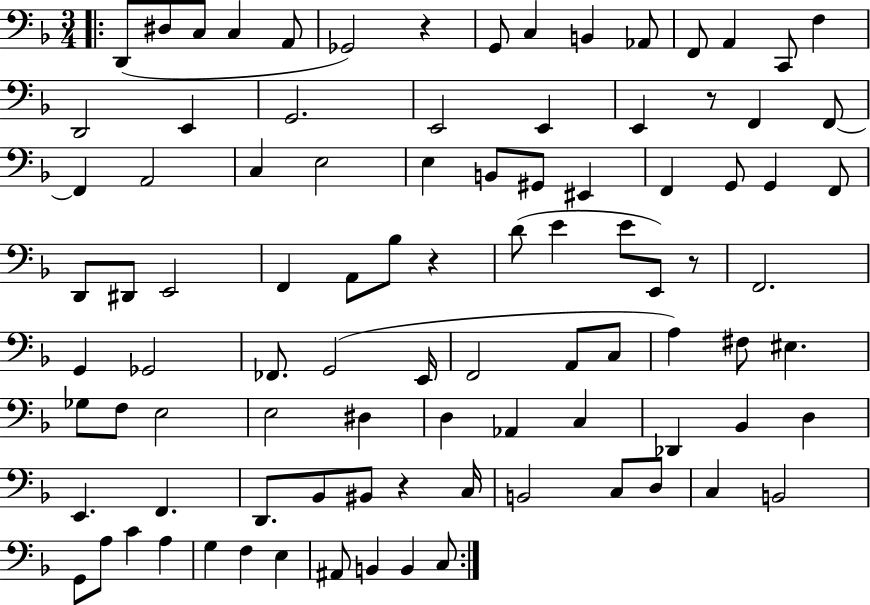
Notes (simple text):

D2/e D#3/e C3/e C3/q A2/e Gb2/h R/q G2/e C3/q B2/q Ab2/e F2/e A2/q C2/e F3/q D2/h E2/q G2/h. E2/h E2/q E2/q R/e F2/q F2/e F2/q A2/h C3/q E3/h E3/q B2/e G#2/e E#2/q F2/q G2/e G2/q F2/e D2/e D#2/e E2/h F2/q A2/e Bb3/e R/q D4/e E4/q E4/e E2/e R/e F2/h. G2/q Gb2/h Fb2/e. G2/h E2/s F2/h A2/e C3/e A3/q F#3/e E#3/q. Gb3/e F3/e E3/h E3/h D#3/q D3/q Ab2/q C3/q Db2/q Bb2/q D3/q E2/q. F2/q. D2/e. Bb2/e B#2/e R/q C3/s B2/h C3/e D3/e C3/q B2/h G2/e A3/e C4/q A3/q G3/q F3/q E3/q A#2/e B2/q B2/q C3/e